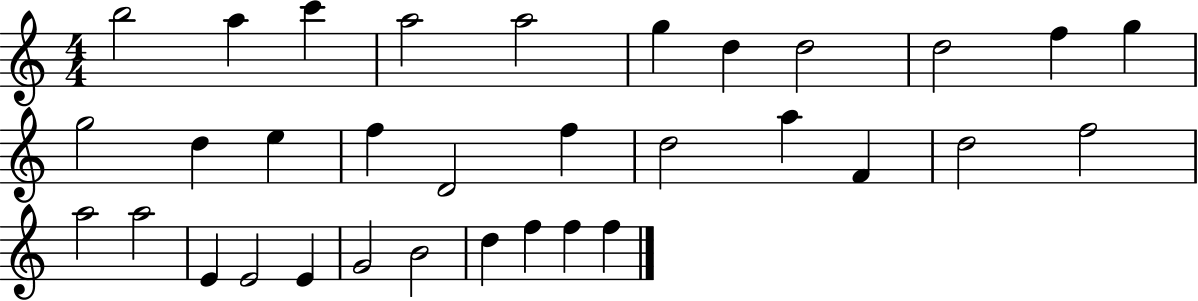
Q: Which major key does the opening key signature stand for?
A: C major